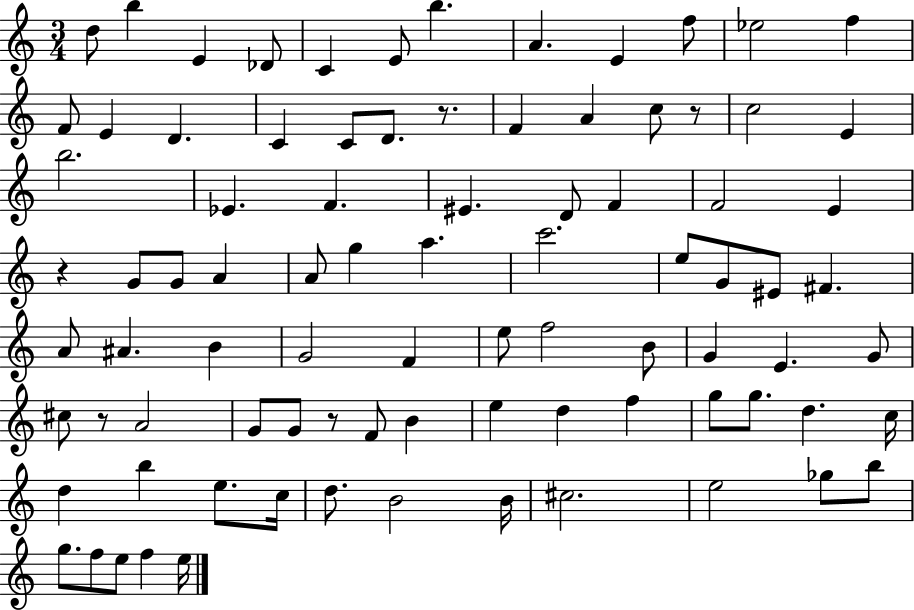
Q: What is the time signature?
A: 3/4